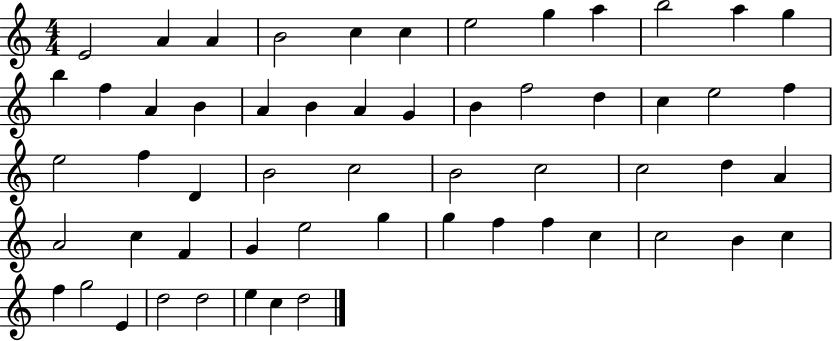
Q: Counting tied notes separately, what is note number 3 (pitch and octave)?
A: A4